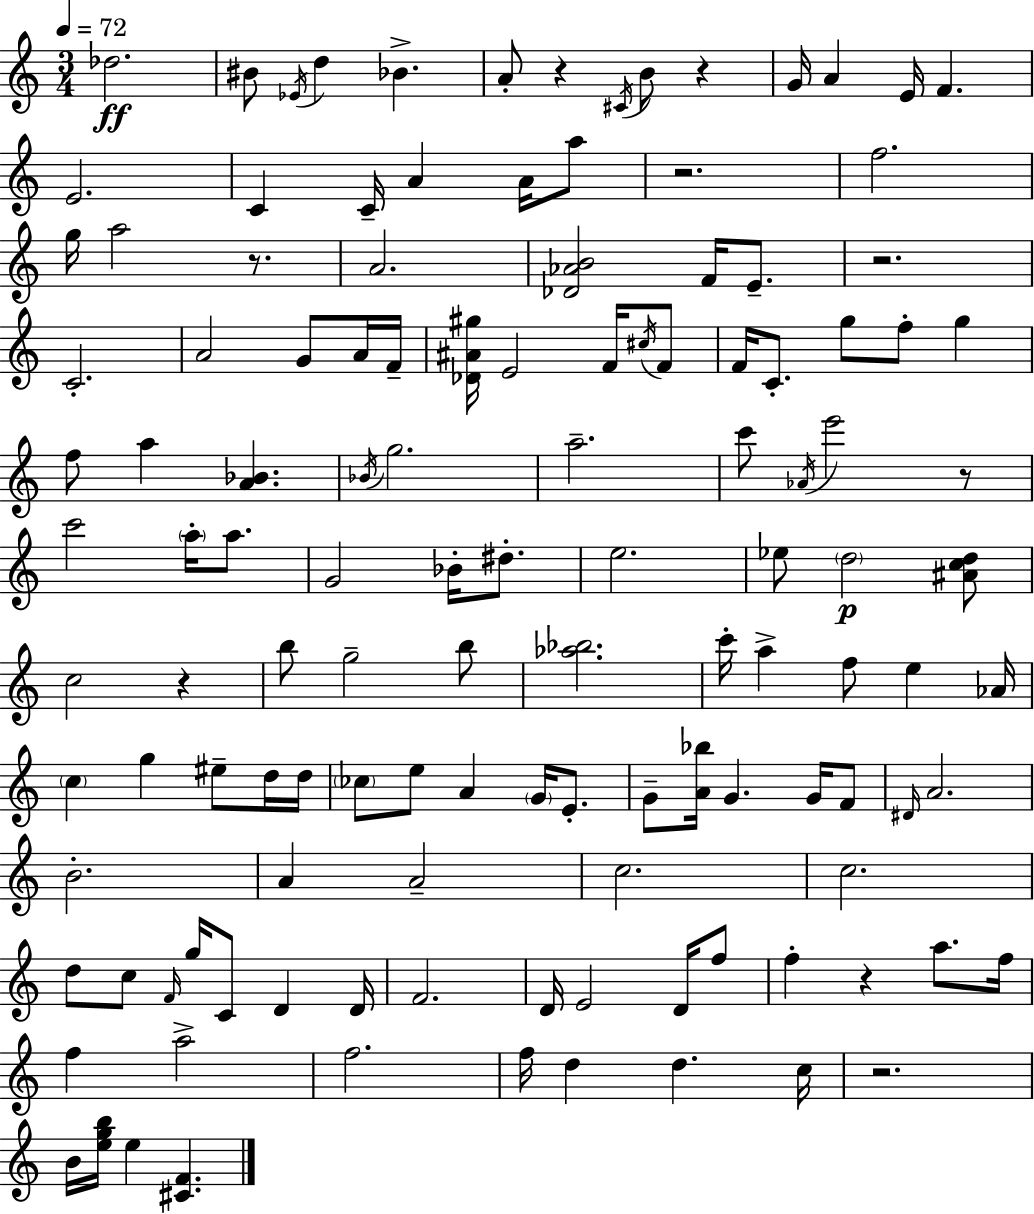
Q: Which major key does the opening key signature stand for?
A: C major